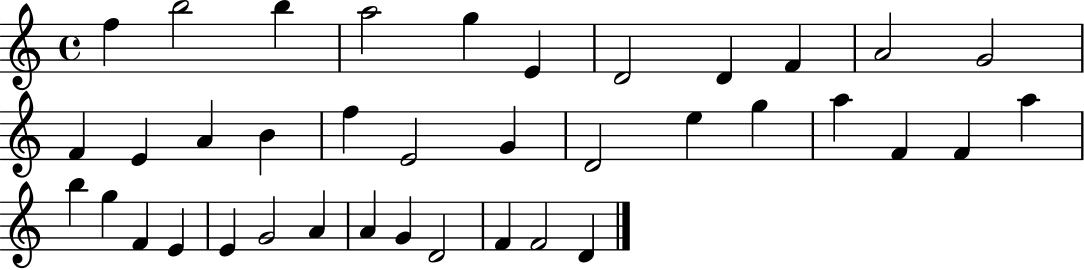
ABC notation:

X:1
T:
M:C
L:1/8
K:C
f2 b4 b2 | a4 g2 E2 | D4 D2 F2 | A4 G4 |
F2 E2 A2 B2 | f2 E4 G2 | D4 e2 g2 | a2 F2 F2 a2 |
b2 g2 F2 E2 | E2 G4 A2 | A2 G2 D4 | F2 F4 D2 |]